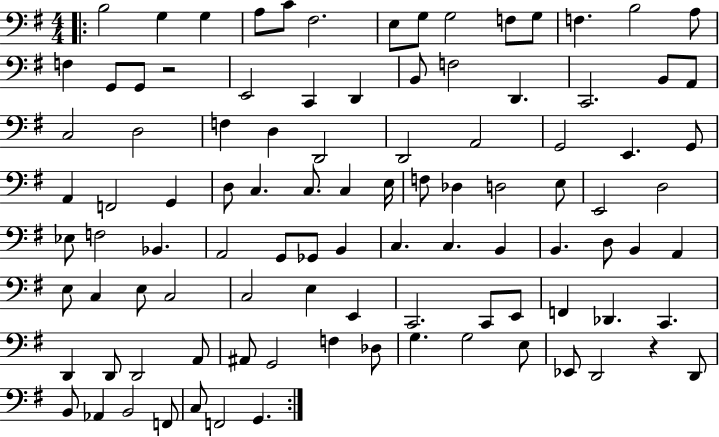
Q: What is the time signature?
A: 4/4